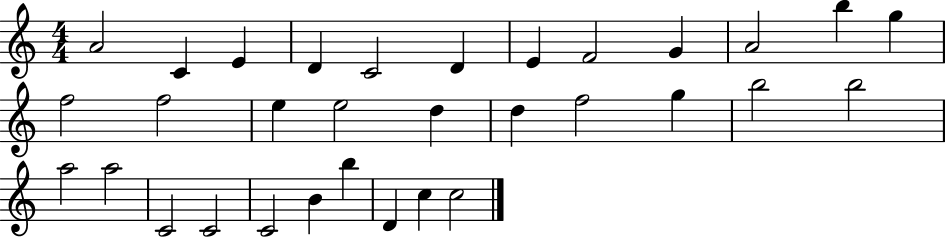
{
  \clef treble
  \numericTimeSignature
  \time 4/4
  \key c \major
  a'2 c'4 e'4 | d'4 c'2 d'4 | e'4 f'2 g'4 | a'2 b''4 g''4 | \break f''2 f''2 | e''4 e''2 d''4 | d''4 f''2 g''4 | b''2 b''2 | \break a''2 a''2 | c'2 c'2 | c'2 b'4 b''4 | d'4 c''4 c''2 | \break \bar "|."
}